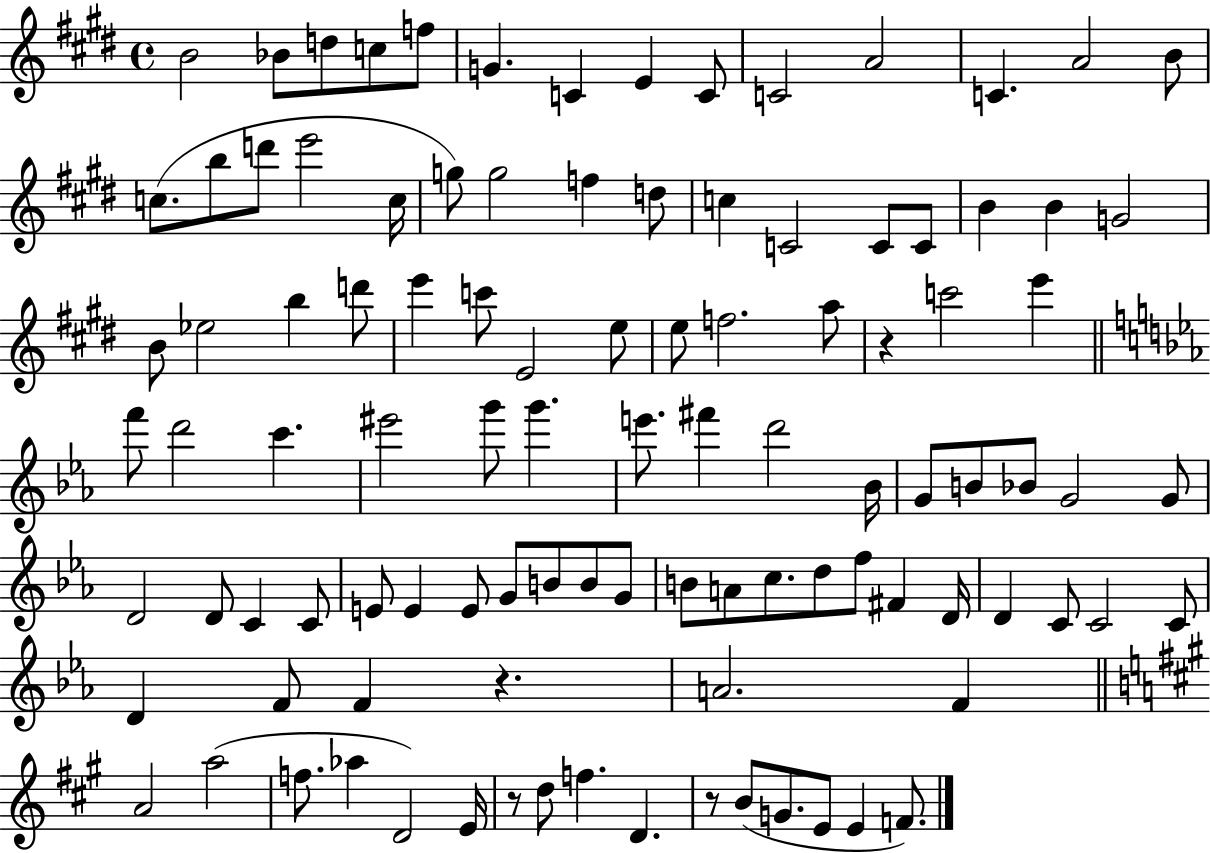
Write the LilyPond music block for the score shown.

{
  \clef treble
  \time 4/4
  \defaultTimeSignature
  \key e \major
  b'2 bes'8 d''8 c''8 f''8 | g'4. c'4 e'4 c'8 | c'2 a'2 | c'4. a'2 b'8 | \break c''8.( b''8 d'''8 e'''2 c''16 | g''8) g''2 f''4 d''8 | c''4 c'2 c'8 c'8 | b'4 b'4 g'2 | \break b'8 ees''2 b''4 d'''8 | e'''4 c'''8 e'2 e''8 | e''8 f''2. a''8 | r4 c'''2 e'''4 | \break \bar "||" \break \key ees \major f'''8 d'''2 c'''4. | eis'''2 g'''8 g'''4. | e'''8. fis'''4 d'''2 bes'16 | g'8 b'8 bes'8 g'2 g'8 | \break d'2 d'8 c'4 c'8 | e'8 e'4 e'8 g'8 b'8 b'8 g'8 | b'8 a'8 c''8. d''8 f''8 fis'4 d'16 | d'4 c'8 c'2 c'8 | \break d'4 f'8 f'4 r4. | a'2. f'4 | \bar "||" \break \key a \major a'2 a''2( | f''8. aes''4 d'2) e'16 | r8 d''8 f''4. d'4. | r8 b'8( g'8. e'8 e'4 f'8.) | \break \bar "|."
}